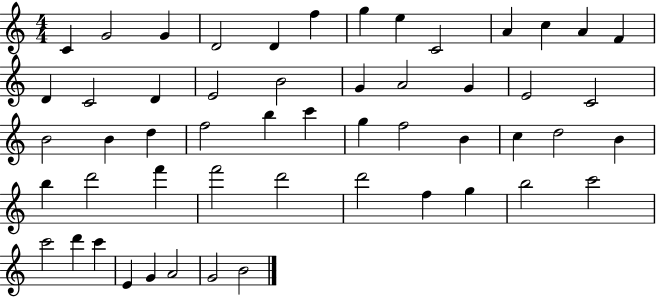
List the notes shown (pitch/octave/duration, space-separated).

C4/q G4/h G4/q D4/h D4/q F5/q G5/q E5/q C4/h A4/q C5/q A4/q F4/q D4/q C4/h D4/q E4/h B4/h G4/q A4/h G4/q E4/h C4/h B4/h B4/q D5/q F5/h B5/q C6/q G5/q F5/h B4/q C5/q D5/h B4/q B5/q D6/h F6/q F6/h D6/h D6/h F5/q G5/q B5/h C6/h C6/h D6/q C6/q E4/q G4/q A4/h G4/h B4/h